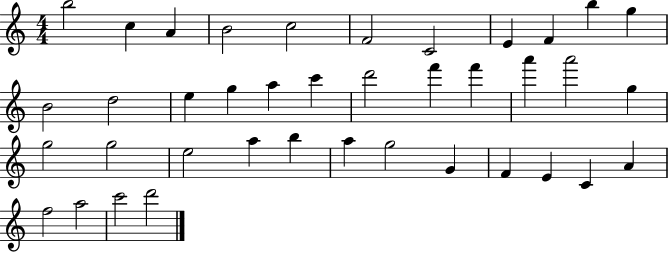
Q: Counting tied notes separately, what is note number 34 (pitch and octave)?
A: C4